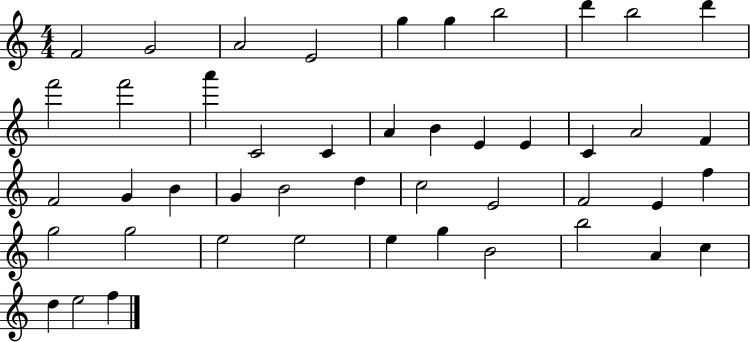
F4/h G4/h A4/h E4/h G5/q G5/q B5/h D6/q B5/h D6/q F6/h F6/h A6/q C4/h C4/q A4/q B4/q E4/q E4/q C4/q A4/h F4/q F4/h G4/q B4/q G4/q B4/h D5/q C5/h E4/h F4/h E4/q F5/q G5/h G5/h E5/h E5/h E5/q G5/q B4/h B5/h A4/q C5/q D5/q E5/h F5/q